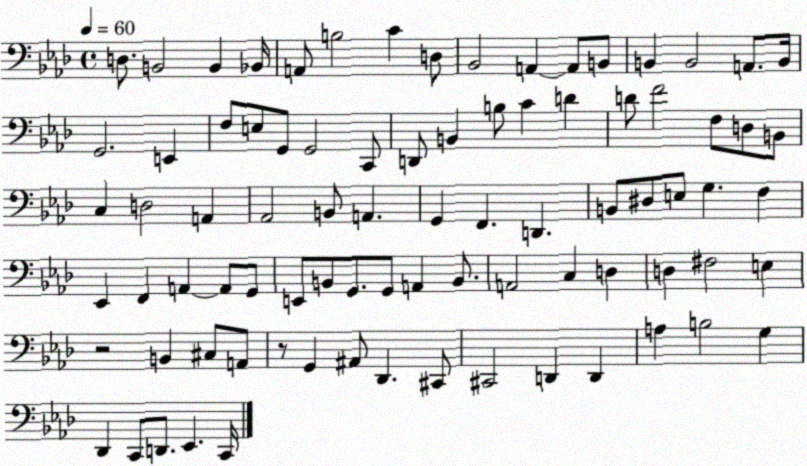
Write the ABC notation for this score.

X:1
T:
M:C
L:1/8
Q:1/4=60
K:Ab clef=bass
=D,3/2 =B,,4 =B,,2 _B,,/2 | =A,, =B,4 C2 =D, | B,,4 =A,,2- =A,, =B,, | =B,,2 =B,,4 =A,,3/2 =B,,/2 |
G,,6 =E,,2 | F, =E, G,, G,,4 C,, | =D,, =B,,2 =B, C2 =D2 | =D F4 F, =D, =B,, |
C,2 =D,4 =A,,2 | A,,4 =B,, =A,,3 | G,,2 F,,3 =D,,3 | =B,, ^D, =E, G,3 F,2 |
E,,2 F,,2 =A,,2- =A,, G,, | =E,, =B,, G,,3/2 G,, =A,,2 =B,,3/2 | =A,,4 C,2 =D,2 | =D,2 ^F,4 =E,2 |
z4 =B,,2 ^C, =A,, | z G,,2 ^A,, D,,3 ^C,, | ^C,,4 =D,,2 =D,,2 | =A,2 =B,4 G,2 |
D,,2 C,, =D,,3/2 E,,3 C,,/2 |]